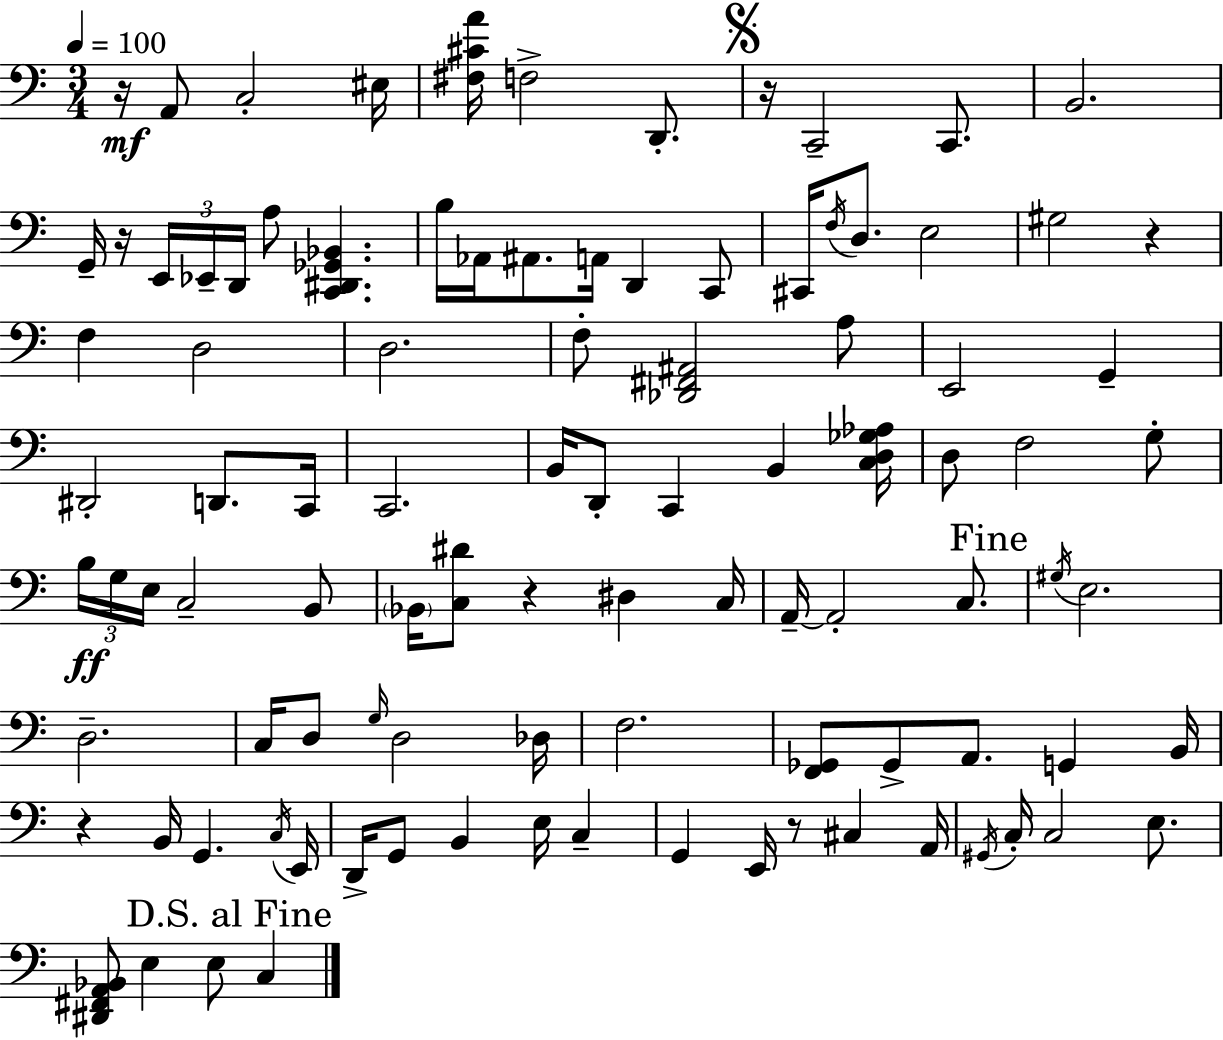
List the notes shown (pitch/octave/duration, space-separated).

R/s A2/e C3/h E#3/s [F#3,C#4,A4]/s F3/h D2/e. R/s C2/h C2/e. B2/h. G2/s R/s 3(E2/s Eb2/s D2/s) A3/e [C2,D#2,Gb2,Bb2]/q. B3/s Ab2/s A#2/e. A2/s D2/q C2/e C#2/s {F3/s} D3/e. E3/h G#3/h R/q F3/q D3/h D3/h. F3/e [Db2,F#2,A#2]/h A3/e E2/h G2/q D#2/h D2/e. C2/s C2/h. B2/s D2/e C2/q B2/q [C3,D3,Gb3,Ab3]/s D3/e F3/h G3/e 3(B3/s G3/s E3/s) C3/h B2/e Bb2/s [C3,D#4]/e R/q D#3/q C3/s A2/s A2/h C3/e. {G#3/s} E3/h. D3/h. C3/s D3/e {G3/s} D3/h Db3/s F3/h. [F2,Gb2]/e Gb2/e A2/e. G2/q B2/s R/q B2/s G2/q. {C3/s} E2/s D2/s G2/e B2/q E3/s C3/q G2/q E2/s R/e C#3/q A2/s {G#2/s} C3/s C3/h E3/e. [D#2,F#2,A2,Bb2]/e E3/q E3/e C3/q